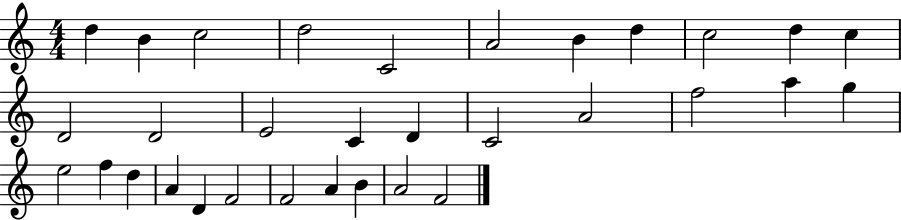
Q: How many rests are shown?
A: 0